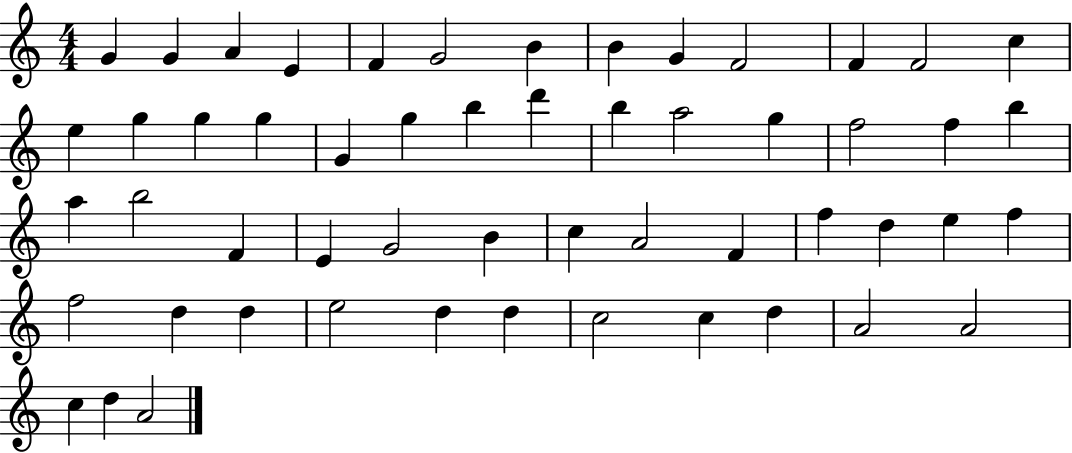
{
  \clef treble
  \numericTimeSignature
  \time 4/4
  \key c \major
  g'4 g'4 a'4 e'4 | f'4 g'2 b'4 | b'4 g'4 f'2 | f'4 f'2 c''4 | \break e''4 g''4 g''4 g''4 | g'4 g''4 b''4 d'''4 | b''4 a''2 g''4 | f''2 f''4 b''4 | \break a''4 b''2 f'4 | e'4 g'2 b'4 | c''4 a'2 f'4 | f''4 d''4 e''4 f''4 | \break f''2 d''4 d''4 | e''2 d''4 d''4 | c''2 c''4 d''4 | a'2 a'2 | \break c''4 d''4 a'2 | \bar "|."
}